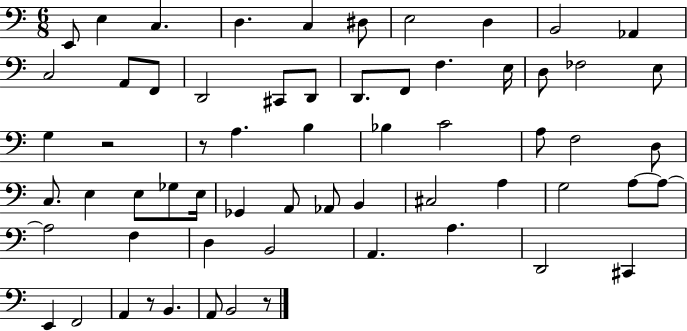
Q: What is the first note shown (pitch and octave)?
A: E2